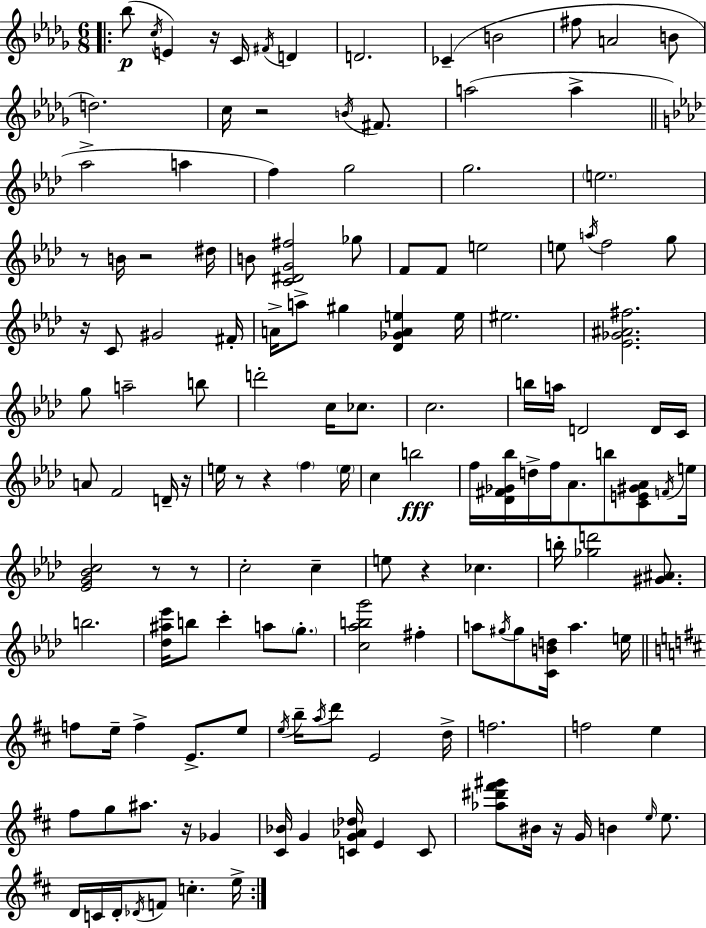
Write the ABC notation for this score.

X:1
T:
M:6/8
L:1/8
K:Bbm
|: (!p!b {/c/2} =E2) z/2 C/2 {/^F/2} =D2 | =D6 | (!tenuto!_C2 =B4 | ^f =A4 =B |
=d6) | c/2 z4 {/=B/2} ^F3/2 | (=a4 !accent!=a2 ||
K:Ab
!accent!a4 =a2 | f2) g4 | g6 | =e6 |
z =B/2 z4 ^d/2 | =B [C^DG^f]4 _g | F F =e4 | =e {/=a/2} f4 g |
z/2 C ^G4 .^F/2 | !accent!=A/2 !accent!=a ^g2 [D_G=A=e]2 =e/2 | ^e6 | [E_G^A^f]6 |
g !tenuto!=a4 =b | .=d'4 c/2 _c3/2 | c6 | =b/2 =a/2 =D4 =D/2 C/2 |
=A F4 !tenuto!=D/2 z/2 | =e/2 z z2 f2 =e/2 | c2 !fff!=b4 | f/2 [D^F_Gb]/2 !accent!=d/2 =f/2 A3/2 =b [C=E^GA] {/=F/2} =e/2 |
[EGBc]4 z z | .c4 !tenuto!c2 | =e z2 _c3 | .=b/2 [_g=d']4 [^G^A]3/2 |
=b6 | [d^ae']/2 =b .c'2 =a .g3/2 | [ca=bg']4 .^f2 | =a {/^g/2} ^g [C=B=d]/2 =a3 =e/2 ||
K:Bm
=f !tenuto!e/2 !accent!=f2 !accent!E3/2 e | {/e/2} !tenuto!b/2 {/a/2} d' E4 !accent!d/2 | =f6 | =f4 e2 |
f g ^a3/2 z/2 _G2 | [C_B]/2 G2 [=CG_A_d]/2 E2 =C | [_a^d'f'^g'] ^B/2 z/2 =G/2 =B2 {e/2} e3/2 | D/2 =C/2 .D/2 {/_D/2} =F .=c3 !accent!e/2 :|